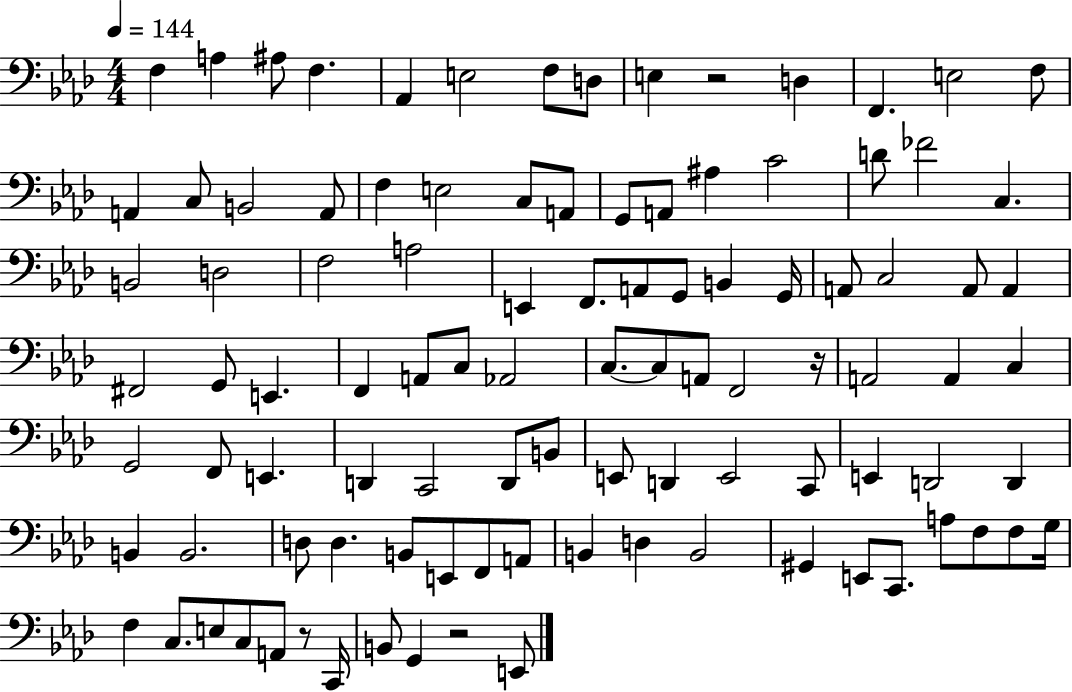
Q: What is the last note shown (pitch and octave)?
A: E2